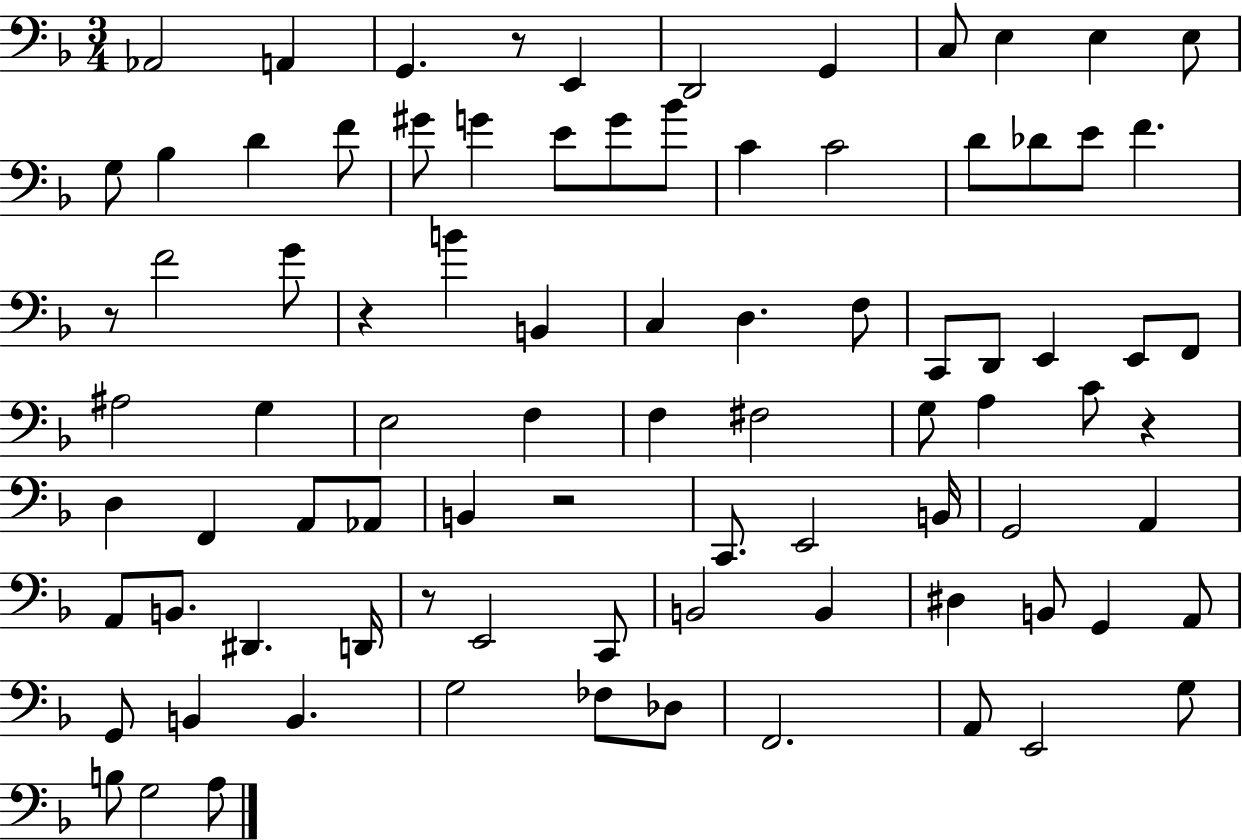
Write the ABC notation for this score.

X:1
T:
M:3/4
L:1/8
K:F clef=bass
_A,,4 =A,,2 | G,,3 z E,,2 | D,,4 G,,2 | C, E,2 E,2 E, |
G, B,2 D2 F | ^G =G2 E =G B | C2 C4 | D _D E F3 |
z F4 G | z2 =B2 =B,,2 | C,2 D,3 F, | C,, D,, E,,2 E,, F,, |
^A,4 G,2 | E,4 F,2 | F,2 ^F,4 | G, A,2 C z2 |
D,2 F,,2 A,, _A,, | =B,,2 z4 | C,,3/2 E,,4 =B,,/2 | G,,4 A,,2 |
A,, =B,,3/2 ^D,,3 =D,,/2 | z E,,4 C,, | =B,,4 =B,,2 | ^D,2 =B,, G,,2 A,, |
G,, =B,,2 =B,,3 | G,4 _F, _D, | F,,6 | A,, E,,4 G, |
=B, G,4 A, |]